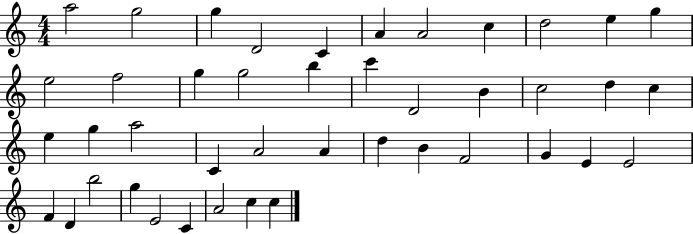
{
  \clef treble
  \numericTimeSignature
  \time 4/4
  \key c \major
  a''2 g''2 | g''4 d'2 c'4 | a'4 a'2 c''4 | d''2 e''4 g''4 | \break e''2 f''2 | g''4 g''2 b''4 | c'''4 d'2 b'4 | c''2 d''4 c''4 | \break e''4 g''4 a''2 | c'4 a'2 a'4 | d''4 b'4 f'2 | g'4 e'4 e'2 | \break f'4 d'4 b''2 | g''4 e'2 c'4 | a'2 c''4 c''4 | \bar "|."
}